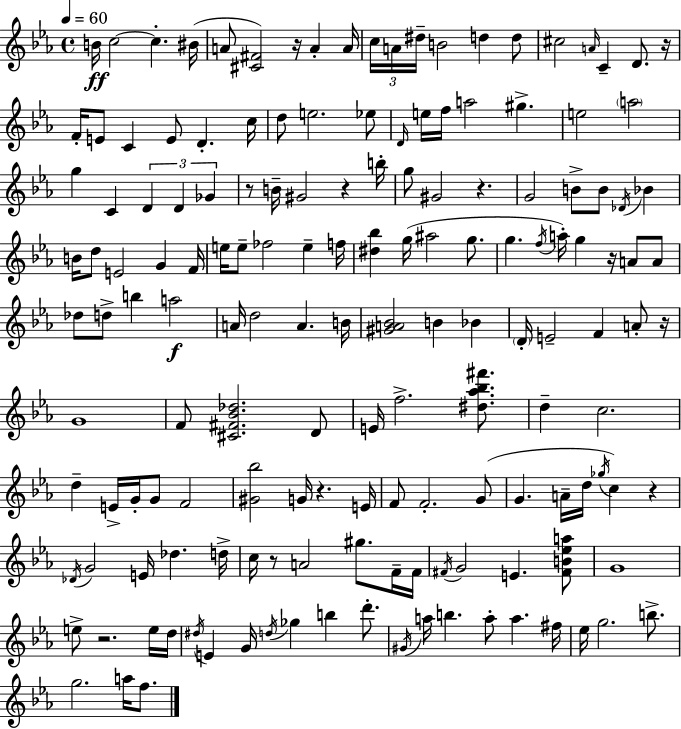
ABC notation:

X:1
T:
M:C
L:1/8
Q:1/4=60
K:Eb
!ff!=B/2 c4- .c3 (^B/2 | =A [^C^F]4) z/2 .=A2 =A/2 | (3c/2 =A/2 !tenuto!^d/2 =B4 =d2 =d | ^c4 {=A/2} !tenuto!=C2 D3/2 z/2 |
.F/2 =E C2 =E .D3 c/2 | d =e6 _e | {D/2} =e/2 f/2 =a4 !accent!^g3 | =e4 =a4 |
g2 C2 (3D2 D2 _G2 | z !tenuto!=B/2 ^G4 z2 .=b/2 | g ^G4 z3 | G4 !accent!=B =B {/_D/2} _B2 |
=B/2 d =E4 G2 F/2 | =e/2 !tenuto!=e _f4 !tenuto!=e2 =f/2 | [^db]2 (g/2 ^a4 g3/2 | g3 {/f/2} .=a/2) g2 z/2 =A =A |
_d !accent!=d =b2 !f!=a4 | =A/2 d4 =A3 =B/2 | [^G=AB]4 =B2 _B2 | .D/2 !tenuto!=E4 F2 .=A z/2 |
G8 | F [^C^FB_d]6 =D | =E/2 !accent!f6 [^dab^f']3/2 | !tenuto!d2 c6 |
!tenuto!d2 !accent!=E/2 .G/2 G F4 | [^Gb]4 =G/2 z3 =E/2 | F .F6 (G | G3 !tenuto!=A/2 d/2 {/_g/2} c2) z2 |
{/_D/2} G4 =E/2 _d3 !accent!=d/2 | c/2 z =A4 ^g3/2 !tenuto!F/2 F/2 | {/^F/2} G4 =E3 [^F=B_e=a] | G8 |
!accent!=e z6 =e/2 d/2 | {/^d/2} =E2 G/2 {/=d/2} _g2 =b2 .=d'3/2 | {/^G/2} =a/2 =b3 .=a =a3 ^f/2 | e/2 g6 !accent!=b3/2 |
g6 =a/2 f3/2 |]